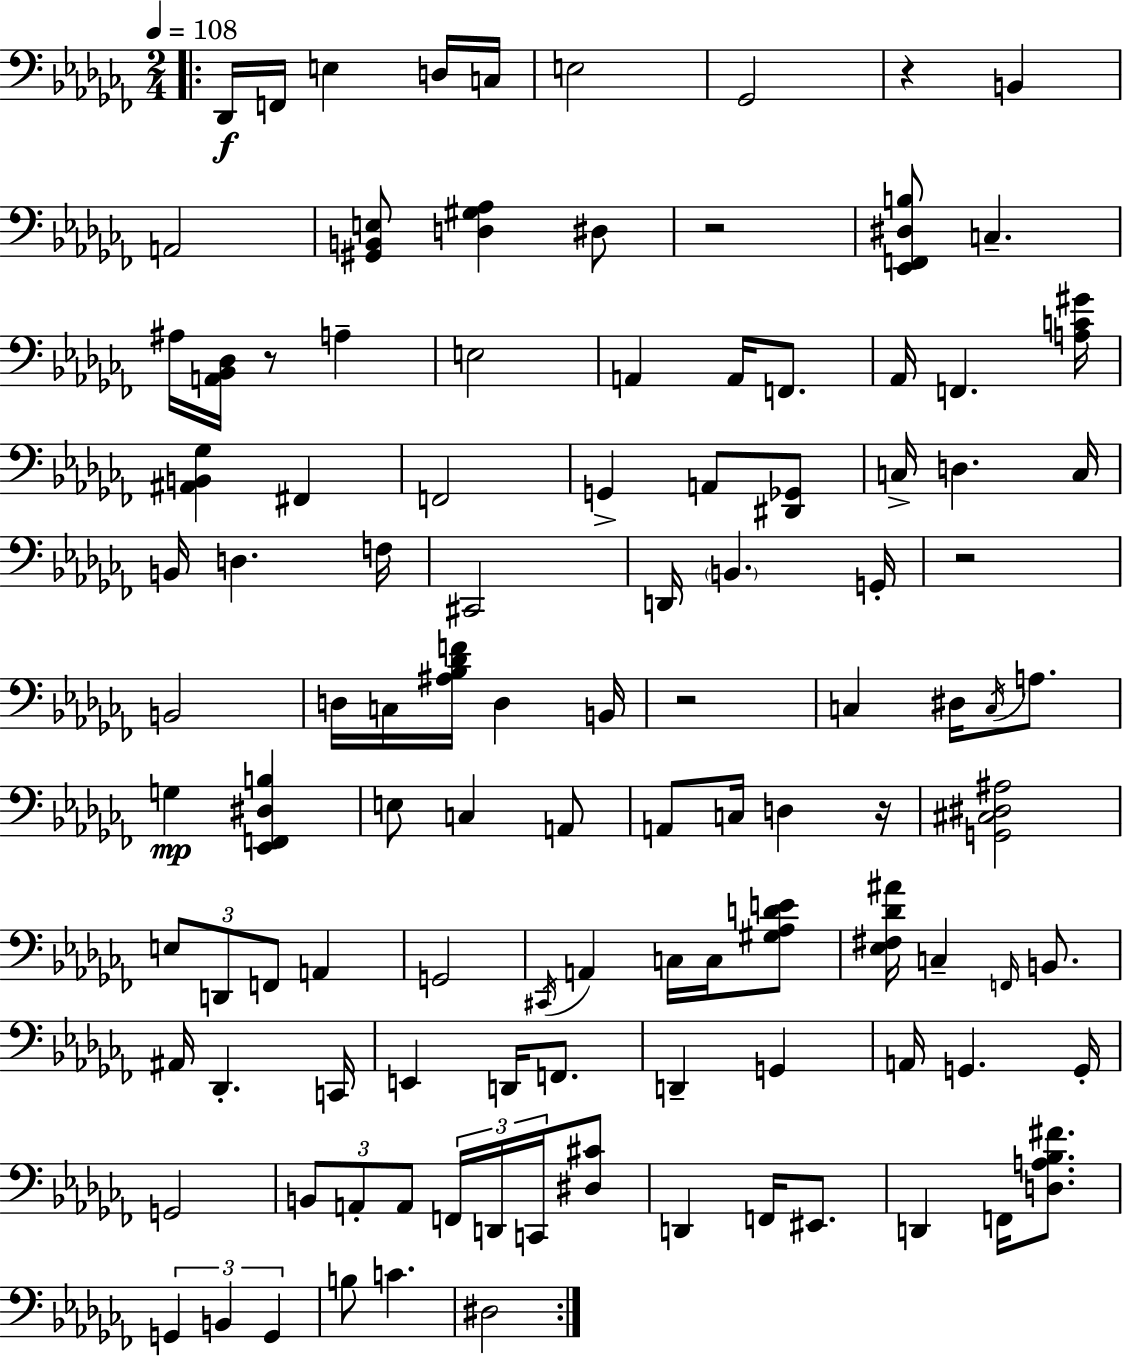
{
  \clef bass
  \numericTimeSignature
  \time 2/4
  \key aes \minor
  \tempo 4 = 108
  \repeat volta 2 { \bar ".|:" des,16\f f,16 e4 d16 c16 | e2 | ges,2 | r4 b,4 | \break a,2 | <gis, b, e>8 <d gis aes>4 dis8 | r2 | <ees, f, dis b>8 c4.-- | \break ais16 <a, bes, des>16 r8 a4-- | e2 | a,4 a,16 f,8. | aes,16 f,4. <a c' gis'>16 | \break <ais, b, ges>4 fis,4 | f,2 | g,4-> a,8 <dis, ges,>8 | c16-> d4. c16 | \break b,16 d4. f16 | cis,2 | d,16 \parenthesize b,4. g,16-. | r2 | \break b,2 | d16 c16 <ais bes des' f'>16 d4 b,16 | r2 | c4 dis16 \acciaccatura { c16 } a8. | \break g4\mp <ees, f, dis b>4 | e8 c4 a,8 | a,8 c16 d4 r16 | <g, cis dis ais>2 | \break \tuplet 3/2 { e8 d,8 f,8 } a,4 | g,2 | \acciaccatura { cis,16 } a,4 c16 c16 <gis aes d' e'>8 | <ees fis des' ais'>16 c4-- \grace { f,16 } b,8. | \break ais,16 des,4.-. c,16 | e,4 d,16 f,8. | d,4-- g,4 | a,16 g,4. g,16-. | \break g,2 | \tuplet 3/2 { b,8 a,8-. a,8 } \tuplet 3/2 { f,16 d,16 c,16 } <dis cis'>8 | d,4 f,16 eis,8. | d,4 f,16 <d a bes fis'>8. | \break \tuplet 3/2 { g,4 b,4 g,4 } | b8 c'4. | dis2 | }
}